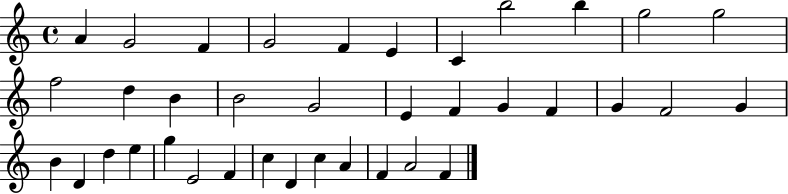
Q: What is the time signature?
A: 4/4